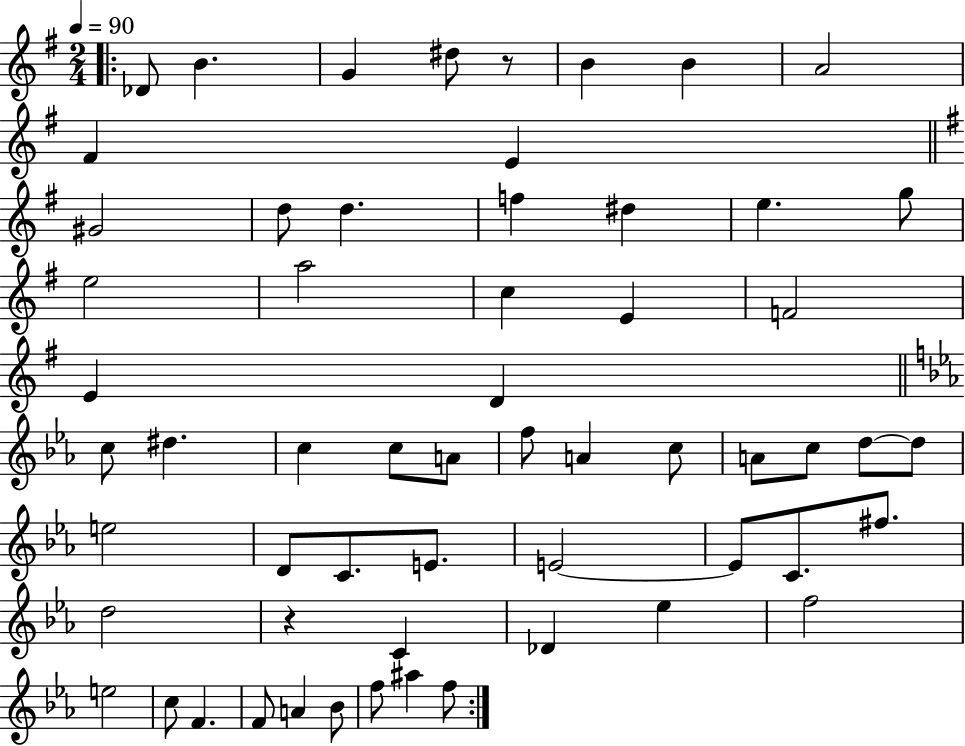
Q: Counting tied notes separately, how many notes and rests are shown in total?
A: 59